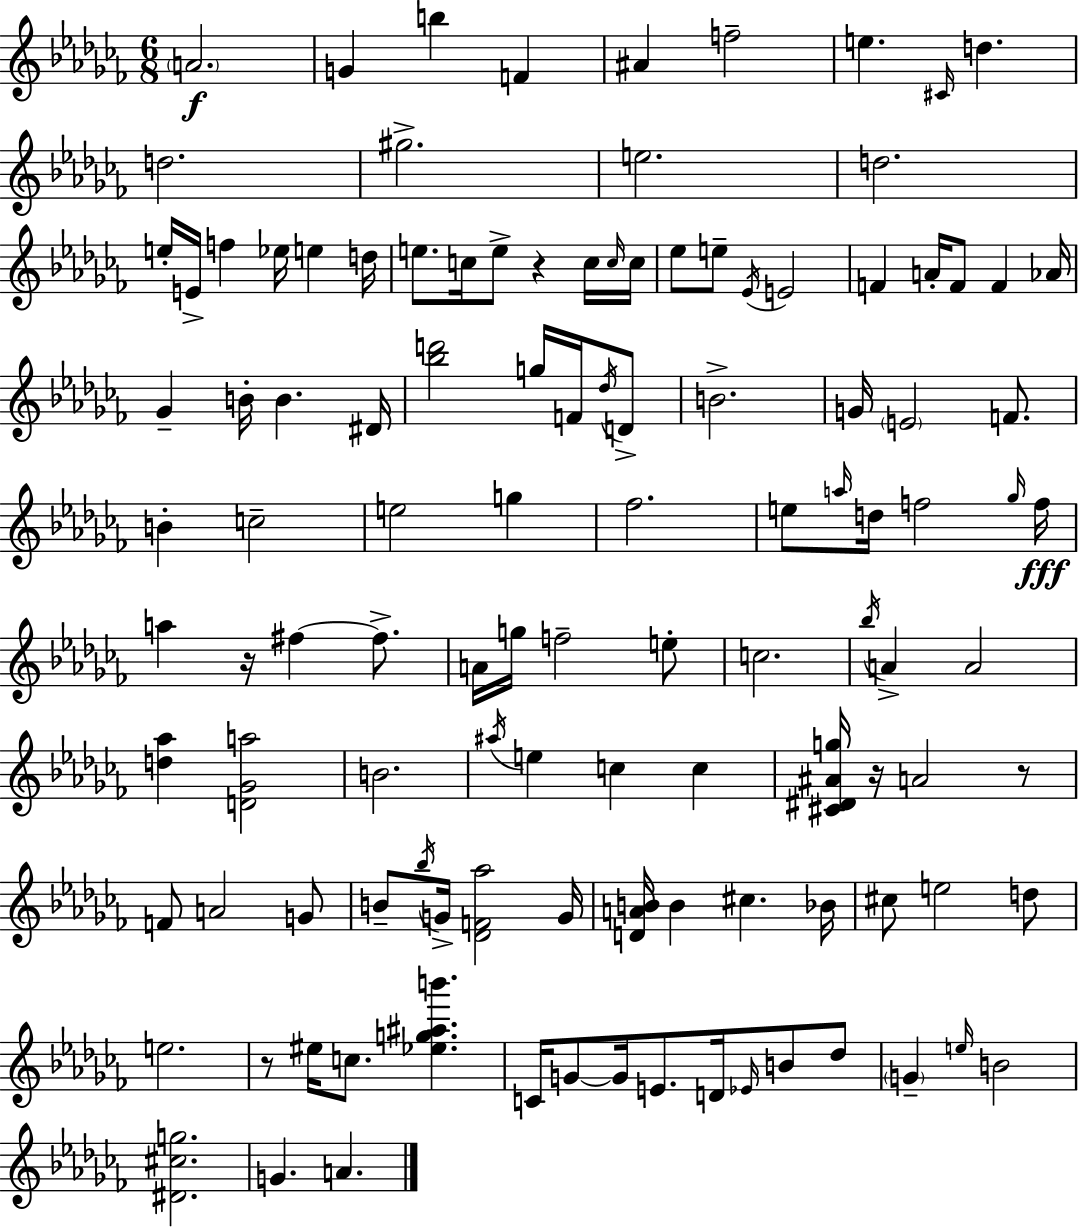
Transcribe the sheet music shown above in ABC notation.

X:1
T:
M:6/8
L:1/8
K:Abm
!f!=A6 | =G2 =b2 =F2 | ^A2 !tenuto!=f4 | =e3 {^C/2} =d3 |
=d6 | !accent!^g6 | =e6 | =d6 |
.=e/2 !accent!=E/2 =f2 _e/2 =e2 =d/2 | =e3/2 =c/2 !accent!=e z2 =c/2 {=c/2} =c/2 | e !tenuto!=e {/_E/2} =E4 | =F2 .=A/2 =F =F2 _A/2 |
!tenuto!G2 .=B/2 =B3 ^D/2 | [b=d']4 =g/2 =F/2 {/_d/2} !accent!=D | !accent!=B6 | =G/2 =E4 =F3/2 |
.=B2 !tenuto!=c4 | =e4 =g2 | f6 | =e {=a/2} =d/2 =f4 {g/2} !fff!=f/2 |
=a2 z/2 ^f2- !accent!^f3/2 | =A/2 =g/2 !tenuto!=f4 .=e | =c6 | {/b/2} !accent!=A2 =A4 |
[=da]2 [=DG=a]4 | =B6 | {/^a/2} =e2 =c2 =c2 | [^C^D^A=g]/2 z/2 =A4 z |
=F =A4 =G | !tenuto!=B {/_b/2} !accent!=G/2 [D=Fa]4 =G/2 | [=D=A=B]/2 =B2 ^c3 _B/2 | ^c =e4 =d |
=e6 | z ^e/2 =c3/2 [_e=g^a=b']3 | =C/2 =G- =G/2 =E3/2 =D/2 {_E/2} =B _d | !tenuto!=G2 {=e/2} =B4 |
[^D^c=g]6 | =G3 =A3 |]